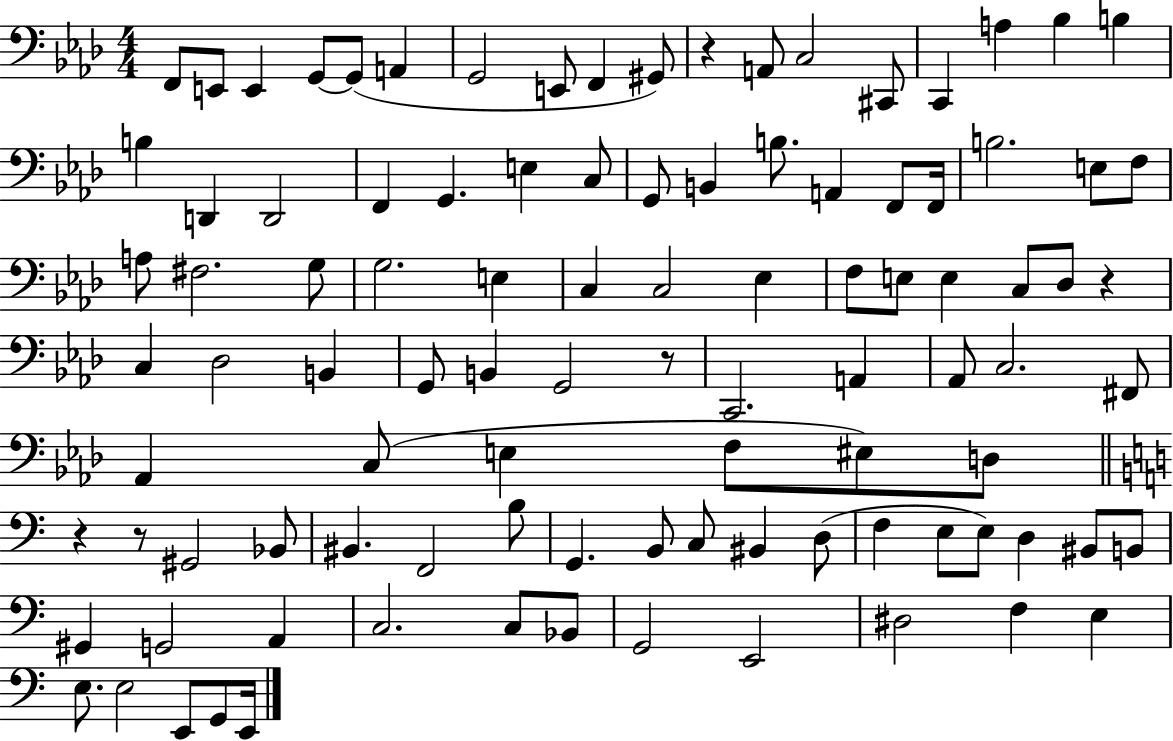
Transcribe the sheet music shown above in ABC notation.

X:1
T:
M:4/4
L:1/8
K:Ab clef=bass
F,, =E,, =E,,2 G,,- (G,, =A,,2 | G,,4 =E,, F,,2 ^G,,) | z2 =A,, C,4 ^C,, | C,,2 =A,2 B,2 =B,2 |
=B,2 =D,,2 =D,,4 | F,,2 G,,3 =E,2 C, | G,, =B,,2 =B,3/2 =A,,2 F,, F,,/2 | =B,6 =E, F, |
=A, ^F,6 G, | G,6 =E,2 | C,2 C,4 E,2 | F, =E, =E,2 C, D, z2 |
C,2 D,4 =B,,2 | G,, =B,,2 G,,4 z | C,,6 =A,,2 | A,, C,6 ^F,, |
A,,2 (C, =E,2 F, ^E,) =D, ||
K:C clef=bass
z2 z ^G,,4 _B,, | ^B,,3 F,,4 =B, | G,,3 B,, C, ^B,,2 (D, | F,2 E, E,) D,2 ^B,, =B,, |
^G,,2 =G,,4 A,,2 | C,6 C, _B,, | G,,4 E,,4 | ^D,4 F,2 E,2 |
E,3/2 E,4 E,, G,, E,,/2 |]